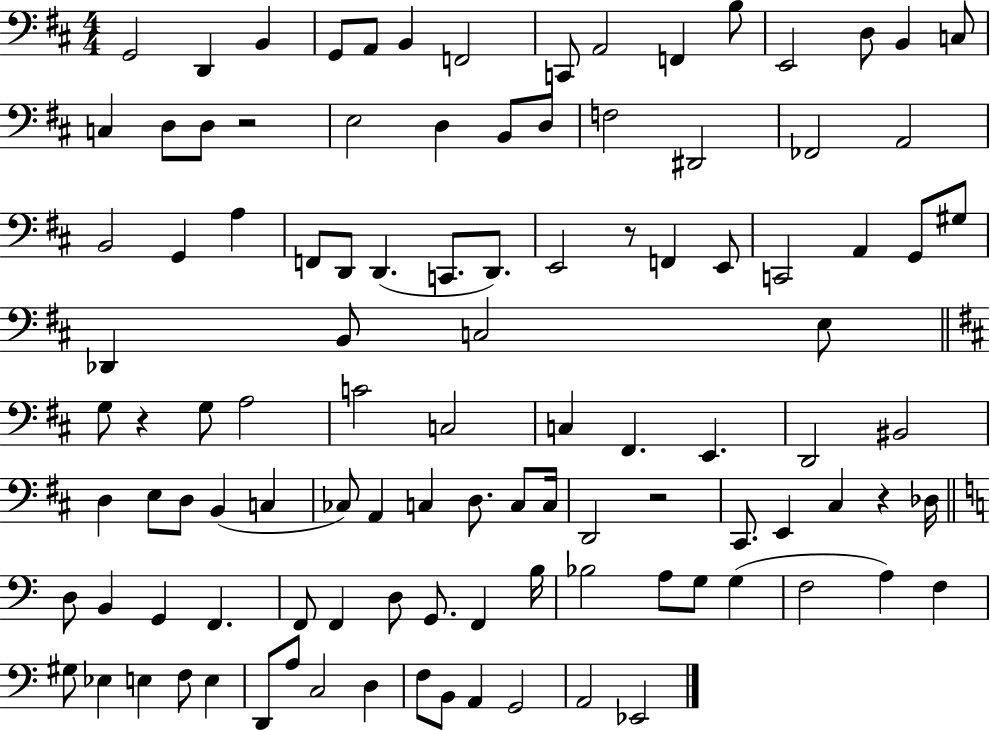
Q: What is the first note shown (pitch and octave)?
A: G2